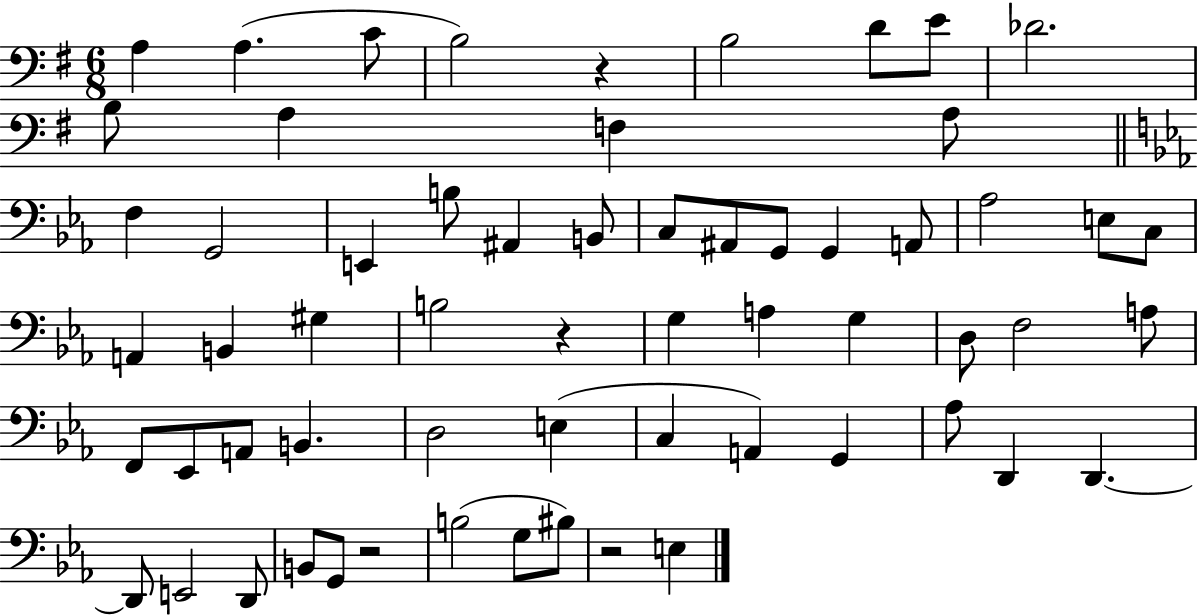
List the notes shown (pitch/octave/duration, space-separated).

A3/q A3/q. C4/e B3/h R/q B3/h D4/e E4/e Db4/h. B3/e A3/q F3/q A3/e F3/q G2/h E2/q B3/e A#2/q B2/e C3/e A#2/e G2/e G2/q A2/e Ab3/h E3/e C3/e A2/q B2/q G#3/q B3/h R/q G3/q A3/q G3/q D3/e F3/h A3/e F2/e Eb2/e A2/e B2/q. D3/h E3/q C3/q A2/q G2/q Ab3/e D2/q D2/q. D2/e E2/h D2/e B2/e G2/e R/h B3/h G3/e B#3/e R/h E3/q